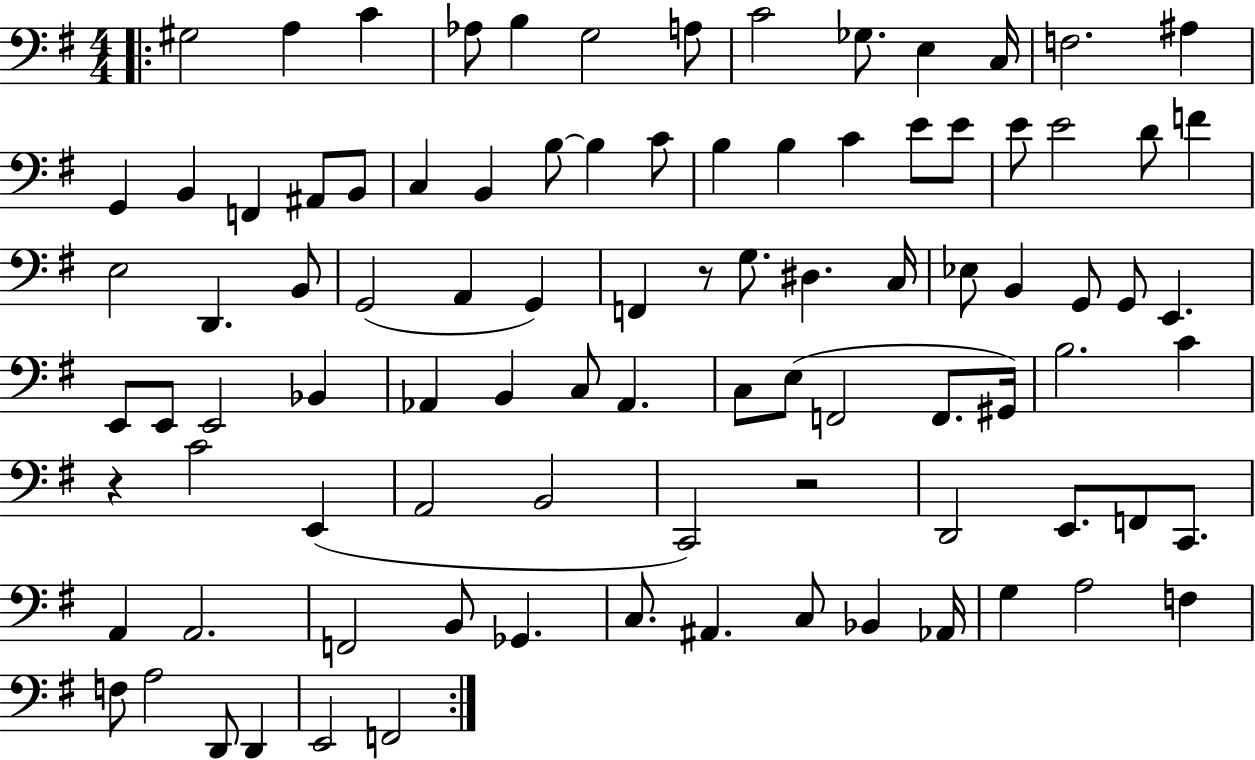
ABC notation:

X:1
T:
M:4/4
L:1/8
K:G clef=bass
|: ^G,4 A,2 C2 | _A, B,2 G,4 =A, | C4 _G,3/2 E,2 C,/2 | =F,6 ^A,2 |
G,,2 B,,2 =F,,2 ^A,, B,, | C,2 B,,2 B,- B,2 C | B,2 B,2 C2 E E | E E4 D =F2 |
E,4 D,,3 B,, | (G,,4 A,,2 G,,2) | =F,,2 z G,3/2 ^D,3 C,/2 | _E, B,,2 G,, G,, =E,,3 |
E,, E,, E,,4 _B,,2 | _A,,2 B,,2 C, _A,,3 | C, (E, =F,,4 =F,,3/2 ^G,,/2) | B,6 C2 |
z2 C4 (E,,2 | A,,4 B,,4 | C,,4) z4 | D,,4 E,,3/2 =F,, C,,3/2 |
A,,2 A,,6 | =F,,4 B,, _G,,3 | C,3/2 ^A,,3 C, _B,,2 _A,,/2 | G,2 A,4 =F,2 |
=F, A,4 D,, D,,2 | E,,4 =F,,4 :|